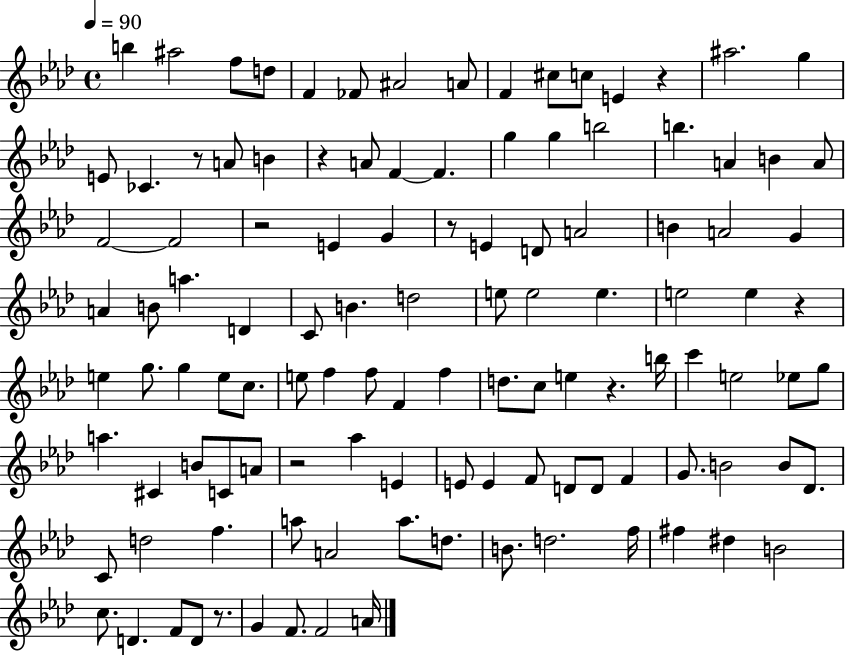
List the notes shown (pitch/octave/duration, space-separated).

B5/q A#5/h F5/e D5/e F4/q Fb4/e A#4/h A4/e F4/q C#5/e C5/e E4/q R/q A#5/h. G5/q E4/e Cb4/q. R/e A4/e B4/q R/q A4/e F4/q F4/q. G5/q G5/q B5/h B5/q. A4/q B4/q A4/e F4/h F4/h R/h E4/q G4/q R/e E4/q D4/e A4/h B4/q A4/h G4/q A4/q B4/e A5/q. D4/q C4/e B4/q. D5/h E5/e E5/h E5/q. E5/h E5/q R/q E5/q G5/e. G5/q E5/e C5/e. E5/e F5/q F5/e F4/q F5/q D5/e. C5/e E5/q R/q. B5/s C6/q E5/h Eb5/e G5/e A5/q. C#4/q B4/e C4/e A4/e R/h Ab5/q E4/q E4/e E4/q F4/e D4/e D4/e F4/q G4/e. B4/h B4/e Db4/e. C4/e D5/h F5/q. A5/e A4/h A5/e. D5/e. B4/e. D5/h. F5/s F#5/q D#5/q B4/h C5/e. D4/q. F4/e D4/e R/e. G4/q F4/e. F4/h A4/s